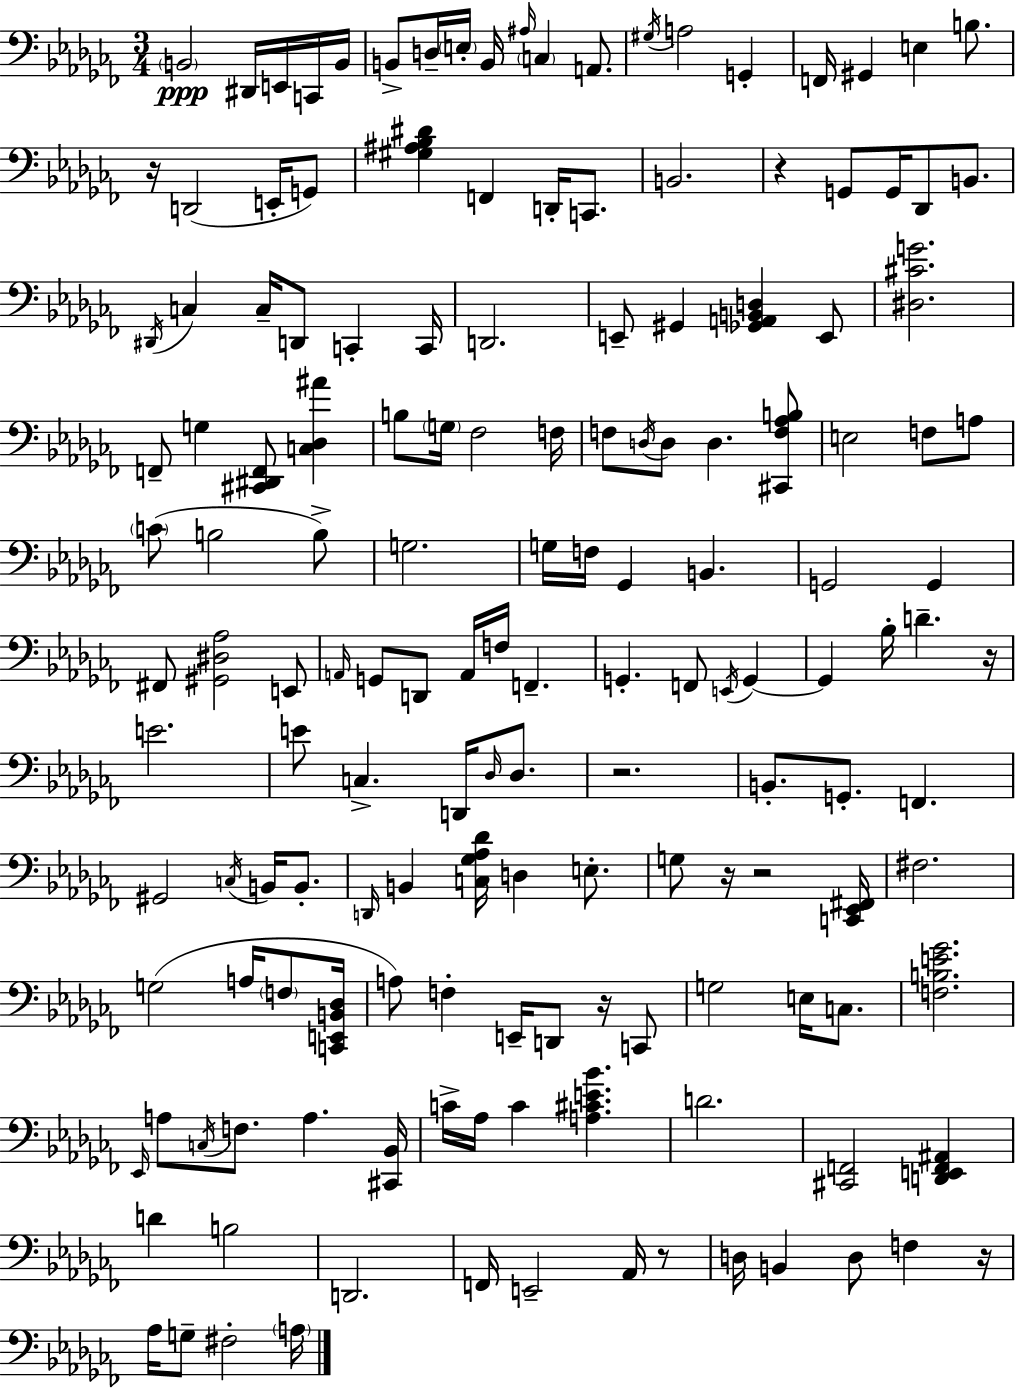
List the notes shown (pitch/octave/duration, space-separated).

B2/h D#2/s E2/s C2/s B2/s B2/e D3/s E3/s B2/s {A#3/s} C3/q A2/e. {G#3/s} A3/h G2/q F2/s G#2/q E3/q B3/e. R/s D2/h E2/s G2/e [G#3,A#3,Bb3,D#4]/q F2/q D2/s C2/e. B2/h. R/q G2/e G2/s Db2/e B2/e. {D#2/s} C3/q C3/s D2/e C2/q C2/s D2/h. E2/e G#2/q [Gb2,A2,B2,D3]/q E2/e [D#3,C#4,G4]/h. F2/e G3/q [C#2,D#2,F2]/e [C3,Db3,A#4]/q B3/e G3/s Fb3/h F3/s F3/e {D3/s} D3/e D3/q. [C#2,F3,Ab3,B3]/e E3/h F3/e A3/e C4/e B3/h B3/e G3/h. G3/s F3/s Gb2/q B2/q. G2/h G2/q F#2/e [G#2,D#3,Ab3]/h E2/e {A2/s} G2/e D2/e A2/s F3/s F2/q. G2/q. F2/e {E2/s} G2/q G2/q Bb3/s D4/q. R/s E4/h. E4/e C3/q. D2/s {Db3/s} Db3/e. R/h. B2/e. G2/e. F2/q. G#2/h {C3/s} B2/s B2/e. {D2/s} B2/q [C3,Gb3,Ab3,Db4]/s D3/q E3/e. G3/e R/s R/h [C2,Eb2,F#2]/s F#3/h. G3/h A3/s F3/e [C2,E2,B2,Db3]/s A3/e F3/q E2/s D2/e R/s C2/e G3/h E3/s C3/e. [F3,B3,E4,Gb4]/h. {Eb2/s} A3/e {C3/s} F3/e. A3/q. [C#2,Bb2]/s C4/s Ab3/s C4/q [A3,C#4,E4,Bb4]/q. D4/h. [C#2,F2]/h [D2,E2,F2,A#2]/q D4/q B3/h D2/h. F2/s E2/h Ab2/s R/e D3/s B2/q D3/e F3/q R/s Ab3/s G3/e F#3/h A3/s